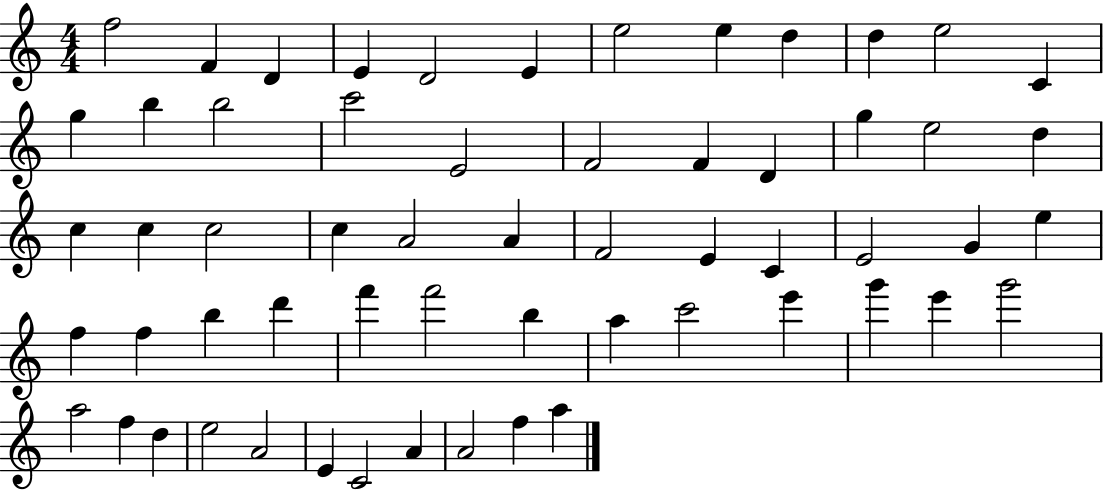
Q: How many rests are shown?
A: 0